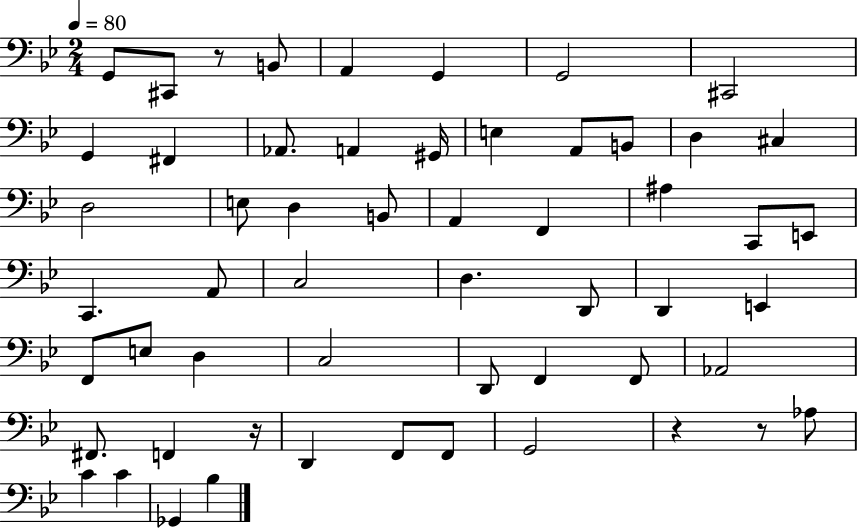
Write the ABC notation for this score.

X:1
T:
M:2/4
L:1/8
Q:1/4=80
K:Bb clef=bass
G,, ^C,, z =B,, | A,,2 G,,2 | G,,4 | ^C,,4 |
G,,2 ^F,,2 | _A,,3/2 =A,,2 ^G,,/2 | =E,2 A,, =B,, | D,2 ^C,2 |
D,4 | =E, D,2 =B,, | A,,2 F,,2 | ^A,2 C,, =E,, |
C,,3 A,, | C,4 | D,3 D,, | D,,2 =E,,2 |
F,, =E, D,2 | C,4 | D,, F,,2 F,, | _A,,4 |
^F,,3/2 =F,,2 z/2 | D,,2 F,, F,, | G,,4 | z2 z _A, |
C2 C2 | _G,,2 B,2 |]